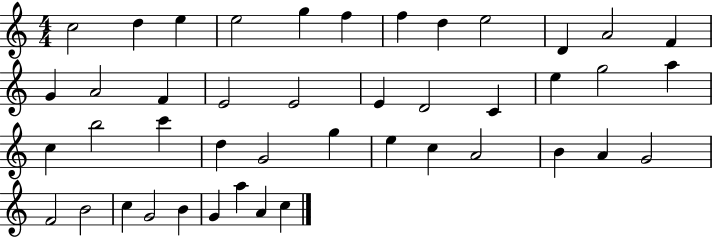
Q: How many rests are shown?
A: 0